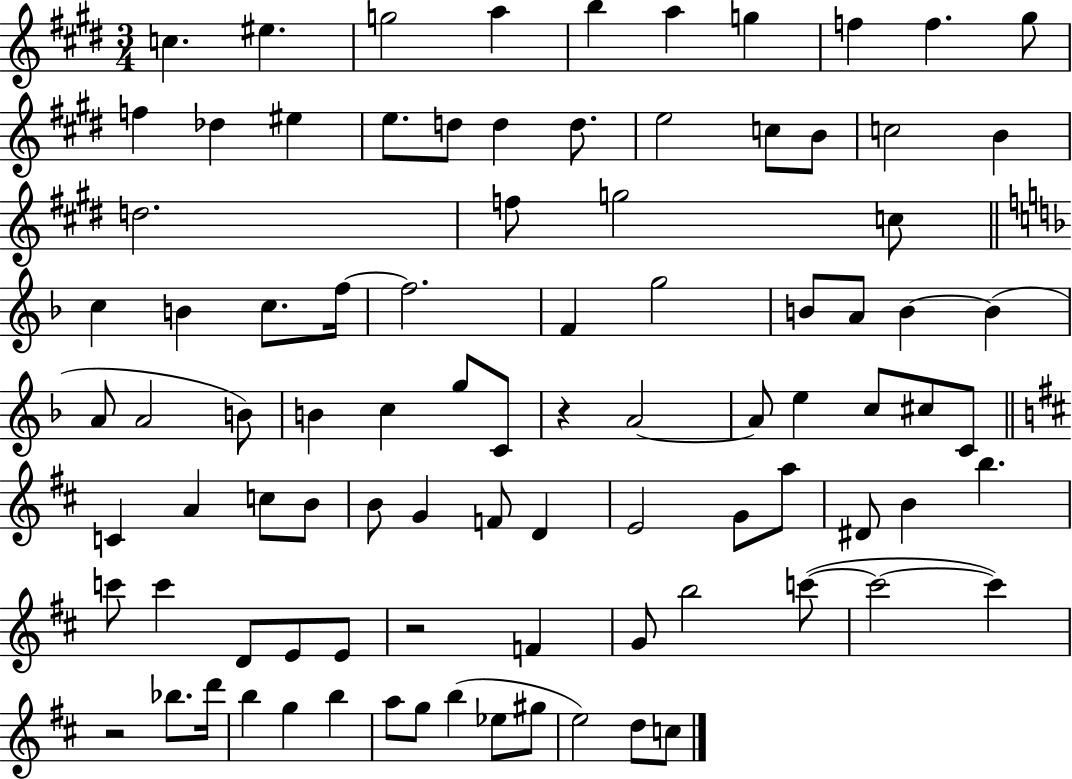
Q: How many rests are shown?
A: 3